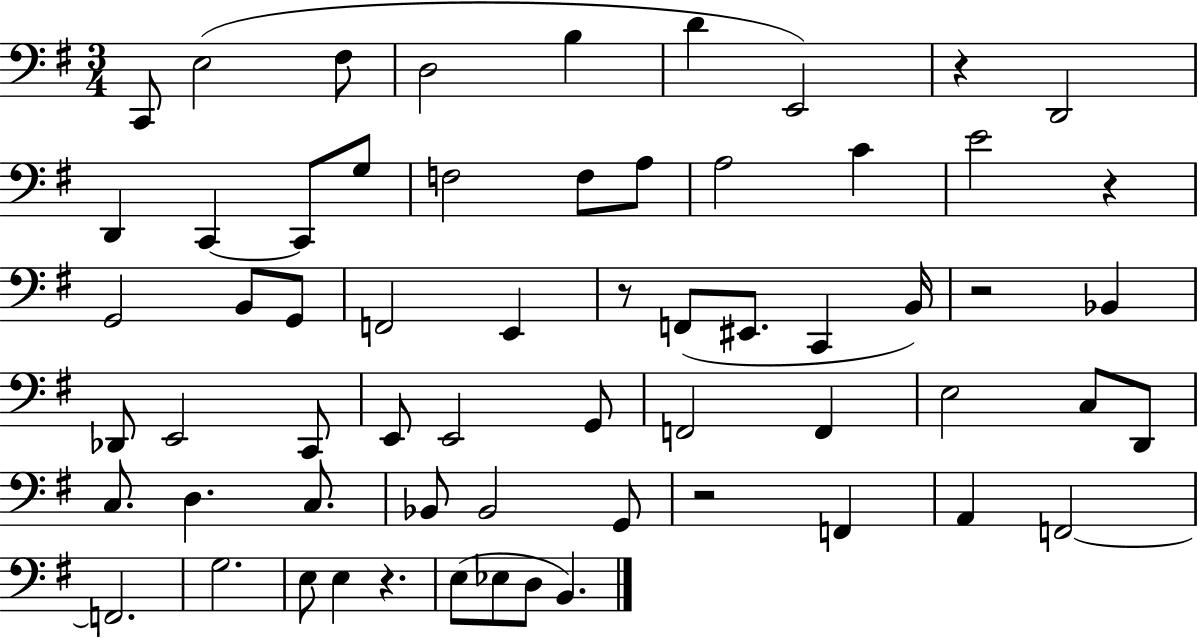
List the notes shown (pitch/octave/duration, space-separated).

C2/e E3/h F#3/e D3/h B3/q D4/q E2/h R/q D2/h D2/q C2/q C2/e G3/e F3/h F3/e A3/e A3/h C4/q E4/h R/q G2/h B2/e G2/e F2/h E2/q R/e F2/e E#2/e. C2/q B2/s R/h Bb2/q Db2/e E2/h C2/e E2/e E2/h G2/e F2/h F2/q E3/h C3/e D2/e C3/e. D3/q. C3/e. Bb2/e Bb2/h G2/e R/h F2/q A2/q F2/h F2/h. G3/h. E3/e E3/q R/q. E3/e Eb3/e D3/e B2/q.